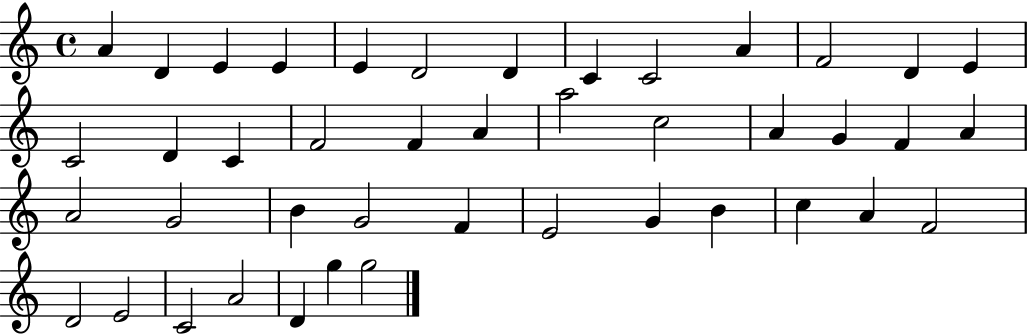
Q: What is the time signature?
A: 4/4